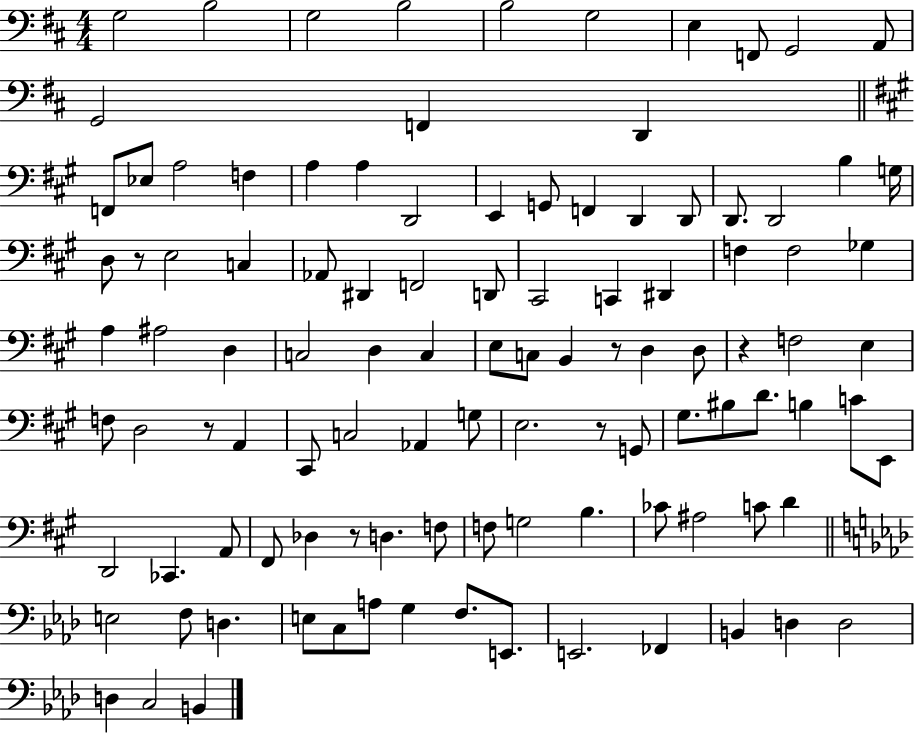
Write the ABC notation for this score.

X:1
T:
M:4/4
L:1/8
K:D clef=bass
G,4 B,4 | G,4 B,4 | B,4 G,4 | E,2 =F,, G,,4 A,, |
G,,4 =F,,2 D,,2 ||
K:A clef=bass
=F,, _E, A,4 =F,2 | A,2 A,2 D,,4 | E,,2 =G,, =F,,2 D,,2 D,, | D,,3/2 D,,4 B,2 =G,/2 |
D, z E,4 =C,2 | _A,, ^D,,2 =F,,4 =D,, | C,,4 =C,,2 ^D,,2 | =F,2 =F,4 _G,2 |
A,2 ^A,4 D,2 | =C,4 D,2 =C,2 | E, =C, B,,2 z D,2 D, | z2 =F,4 E,2 |
=F, D,4 z A,,2 | C,, =C,4 _A,,2 =G, | E,6 z =G,, | G,3/2 ^B, D3/2 =B,2 =C E,, |
D,,4 _C,,3 A,, | F,, _D,2 z =D,3 =F, | =F, =G,4 B,3 | _C ^A,4 =C D2 ||
K:Ab clef=bass
=E,4 F, =D,3 | =E, C, =A, G,2 F,3/2 =E,,3/2 | =E,,6 _F,,2 | =B,,2 =D,2 =D,4 |
=D,2 C,4 =B,,2 |]